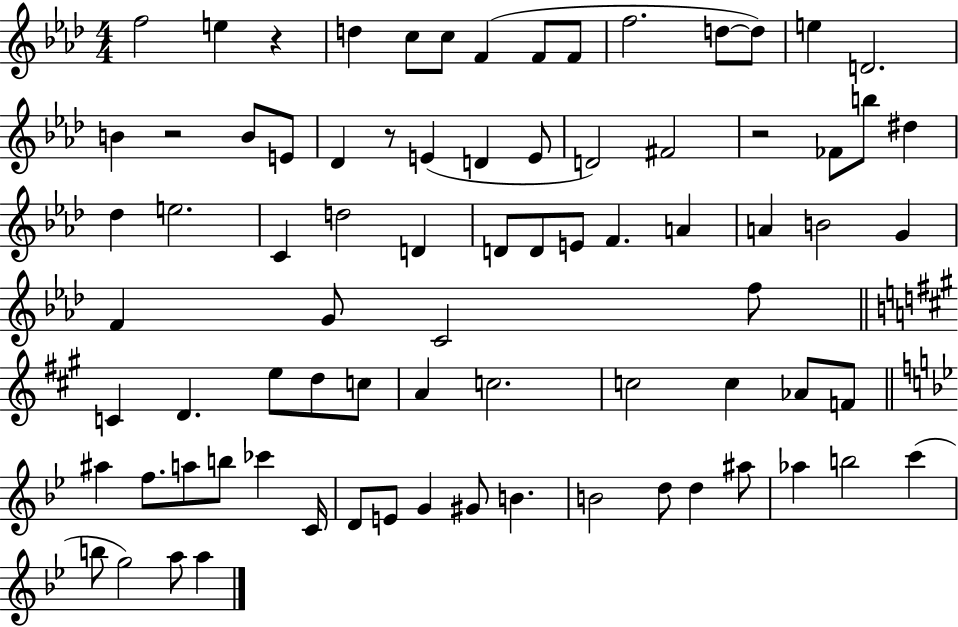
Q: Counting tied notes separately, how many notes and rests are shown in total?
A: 79